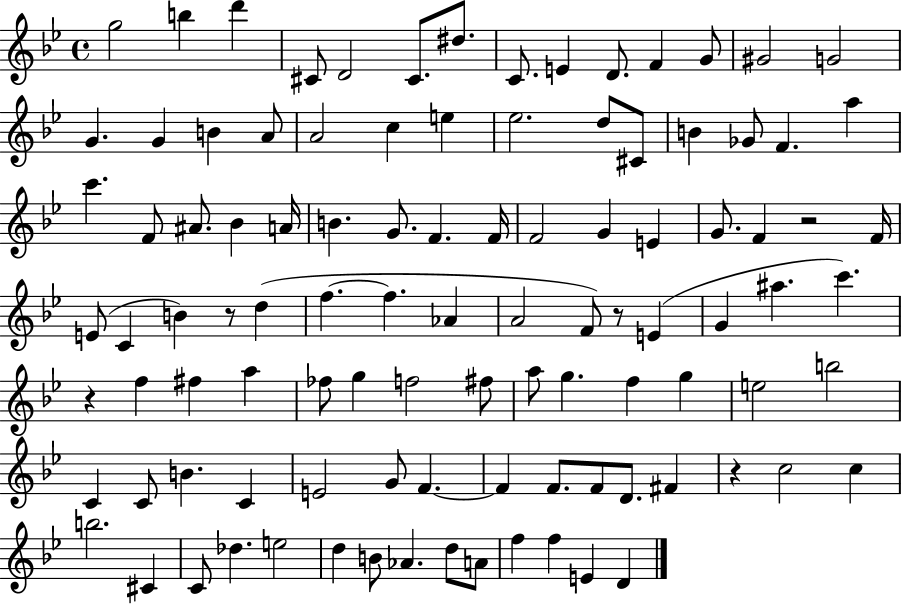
{
  \clef treble
  \time 4/4
  \defaultTimeSignature
  \key bes \major
  g''2 b''4 d'''4 | cis'8 d'2 cis'8. dis''8. | c'8. e'4 d'8. f'4 g'8 | gis'2 g'2 | \break g'4. g'4 b'4 a'8 | a'2 c''4 e''4 | ees''2. d''8 cis'8 | b'4 ges'8 f'4. a''4 | \break c'''4. f'8 ais'8. bes'4 a'16 | b'4. g'8. f'4. f'16 | f'2 g'4 e'4 | g'8. f'4 r2 f'16 | \break e'8( c'4 b'4) r8 d''4( | f''4.~ f''4. aes'4 | a'2 f'8) r8 e'4( | g'4 ais''4. c'''4.) | \break r4 f''4 fis''4 a''4 | fes''8 g''4 f''2 fis''8 | a''8 g''4. f''4 g''4 | e''2 b''2 | \break c'4 c'8 b'4. c'4 | e'2 g'8 f'4.~ | f'4 f'8. f'8 d'8. fis'4 | r4 c''2 c''4 | \break b''2. cis'4 | c'8 des''4. e''2 | d''4 b'8 aes'4. d''8 a'8 | f''4 f''4 e'4 d'4 | \break \bar "|."
}